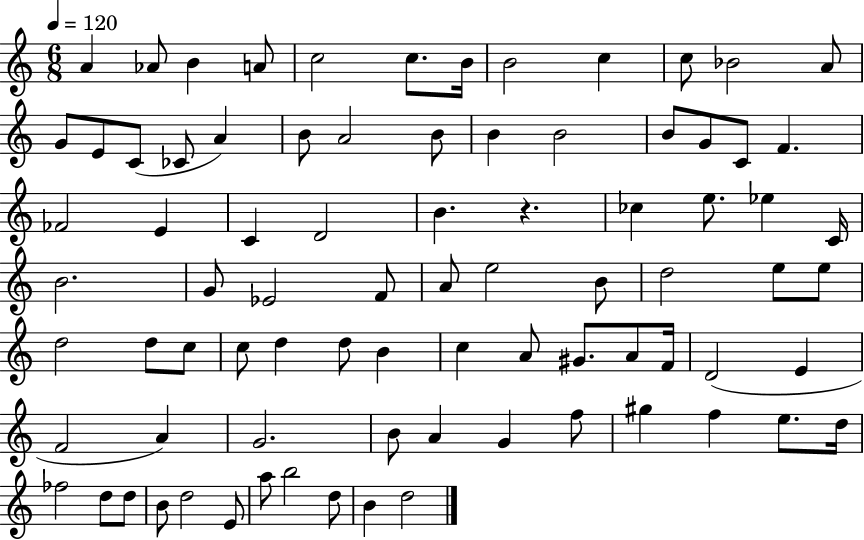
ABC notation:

X:1
T:
M:6/8
L:1/8
Q:1/4=120
K:C
A2 _A B2 =A | c4 c3/2 B/2 | B4 c2 | c _B4 A |
G E (C _C A2) | B A4 B | B2 B4 | B G C F3 |
_F4 E2 | C2 D4 | B3 z3 | _c2 e3/2 _e2 =C/2 |
B6 | G _E4 F | A e4 B | d4 e e |
d4 d c | c d2 d B2 | c2 A ^G3/2 A F/2 | (D4 E2 |
F4 A2) | G6 | B A2 G2 f | ^g2 f2 e3/2 d/2 |
_f4 d d | B d4 E | a b4 d | B2 d4 |]